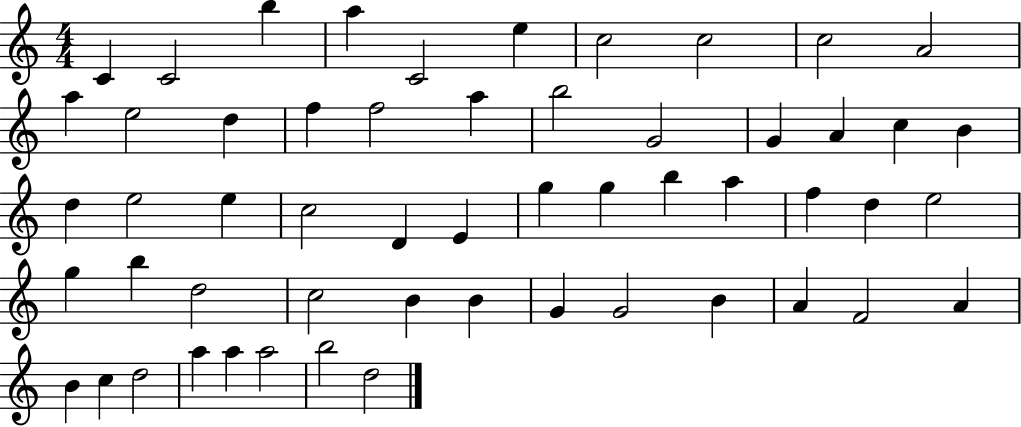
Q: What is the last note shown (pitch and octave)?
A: D5